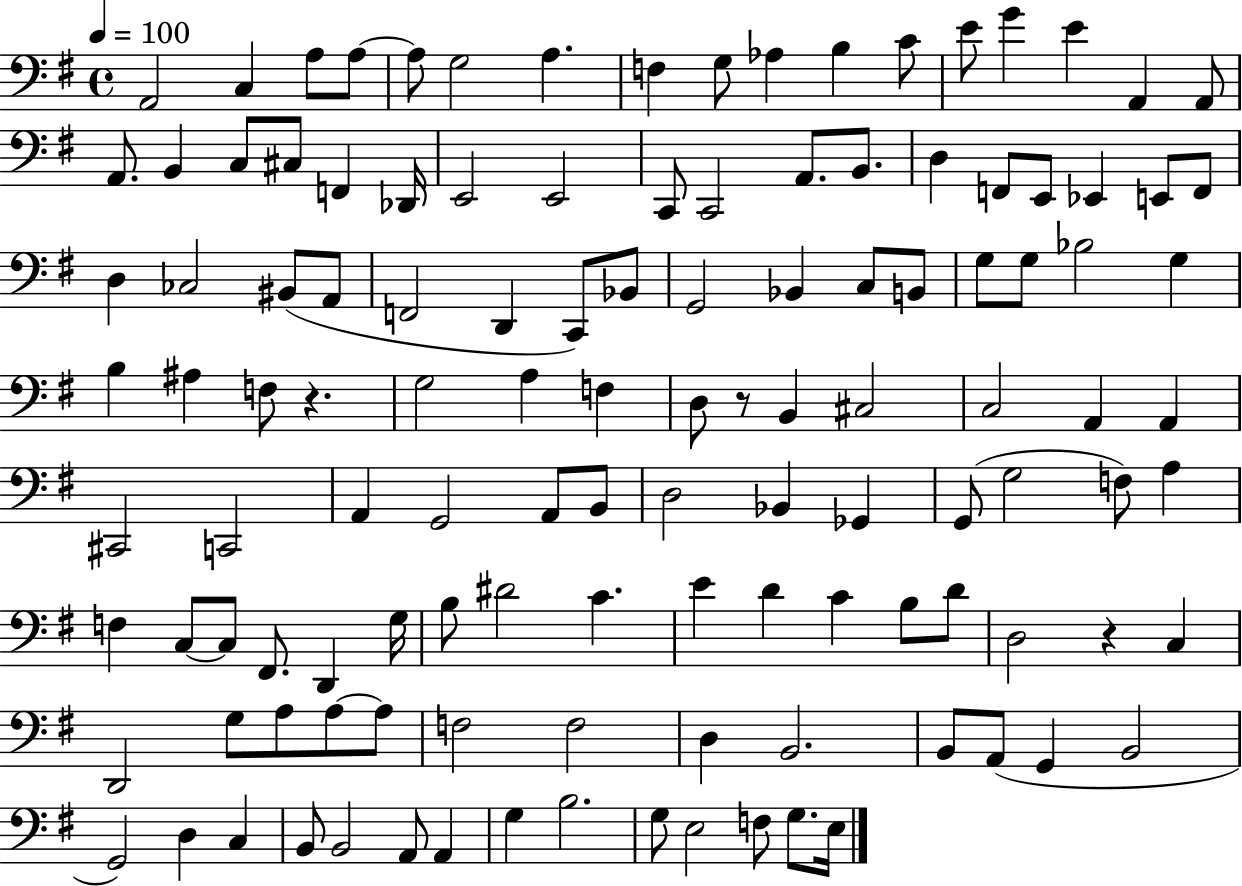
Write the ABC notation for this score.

X:1
T:
M:C
L:1/8
Q:1/4=100
K:G clef=bass
A,,4 C,2 A, A,- | A, G,4 A,3 | =F,2 G, _A,2 B,2 C | E G2 E2 A,,2 A,, |
A,,3/2 B,,2 C, ^C, =F,,2 _D,,/2 | E,,4 E,,4 | C,, C,,4 A,,3/2 B,,3/2 | D,2 =F,, E,, _E,,2 =E,, =F,, |
D,2 _C,4 (^B,, A,, | =F,,4 D,,2 C,,) _B,, | G,,4 _B,,2 C, =B,, | G, G, _B,4 G,2 |
B,2 ^A,2 =F, z3 | G,4 A,2 =F,2 | D, z B,,2 ^C,4 | C,4 A,,2 A,,2 |
^C,,4 =C,,4 | A,,2 G,,4 A,, B,, | D,4 _B,,2 _G,,2 | (G,, G,4 =F,) A,2 |
=F,2 C,- C, ^F,,3/2 D,,2 G,/2 | B, ^D4 C3 | E2 D2 C2 B, D | D,4 z2 C,2 |
D,,4 G, A, A,- A, | =F,4 =F,4 | D,2 B,,6 | B,, (A,, G,,2 B,,4 |
G,,4) D,2 C,2 | B,, B,,4 A,, A,,2 | G,2 B,6 | G, E,4 =F, G,3/2 E,/2 |]